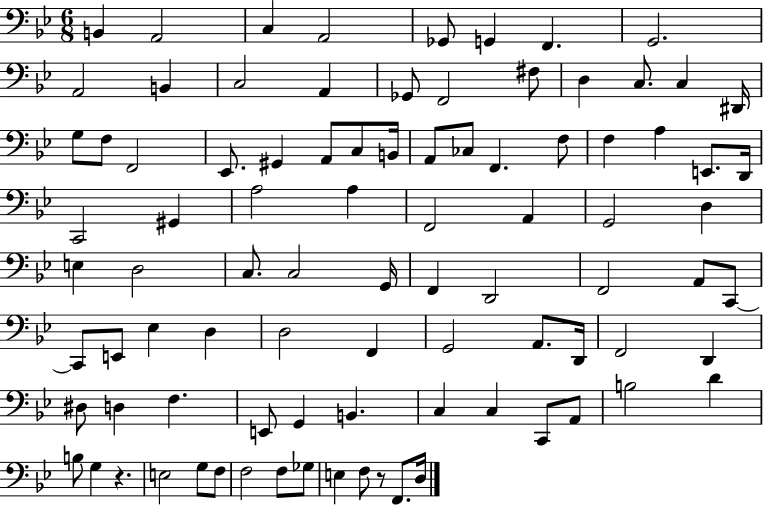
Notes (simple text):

B2/q A2/h C3/q A2/h Gb2/e G2/q F2/q. G2/h. A2/h B2/q C3/h A2/q Gb2/e F2/h F#3/e D3/q C3/e. C3/q D#2/s G3/e F3/e F2/h Eb2/e. G#2/q A2/e C3/e B2/s A2/e Cb3/e F2/q. F3/e F3/q A3/q E2/e. D2/s C2/h G#2/q A3/h A3/q F2/h A2/q G2/h D3/q E3/q D3/h C3/e. C3/h G2/s F2/q D2/h F2/h A2/e C2/e C2/e E2/e Eb3/q D3/q D3/h F2/q G2/h A2/e. D2/s F2/h D2/q D#3/e D3/q F3/q. E2/e G2/q B2/q. C3/q C3/q C2/e A2/e B3/h D4/q B3/e G3/q R/q. E3/h G3/e F3/e F3/h F3/e Gb3/e E3/q F3/e R/e F2/e. D3/s